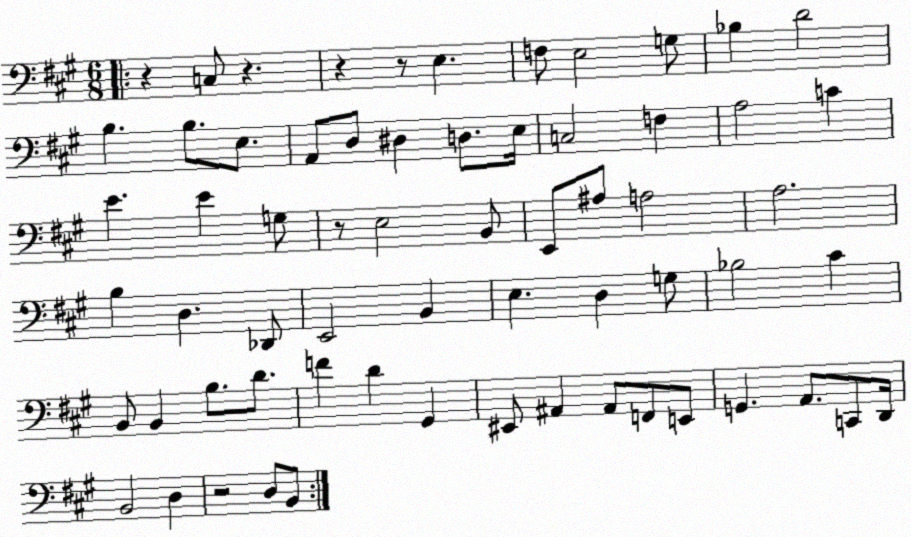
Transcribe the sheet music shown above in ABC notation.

X:1
T:
M:6/8
L:1/8
K:A clef=bass
|: z2 =C, z3 | z2 z E,3 | =F, E,4 =G, | _B,2 D4 |
B,3 B,3/2 E,3/2 | A,, D, ^D,2 =D,3/2 E,/2 | =C,4 =F,2 | A,4 =C2 |
E3 E2 =G, | z E,4 B,, | E,, ^A, =A,4 | A,6 |
B,2 D,3 _D,, | E,,4 B,,2 | E,3 D,2 =G, | _B,4 C2 |
B,, B,,2 B,3/2 D3/2 | =F2 D2 G,,2 | ^E,, ^A,,2 ^A,, =F,, =E,, | =G,,3 A,,3/2 =C,, D,,/2 |
B,,4 D,2 | z4 D, B,, :|